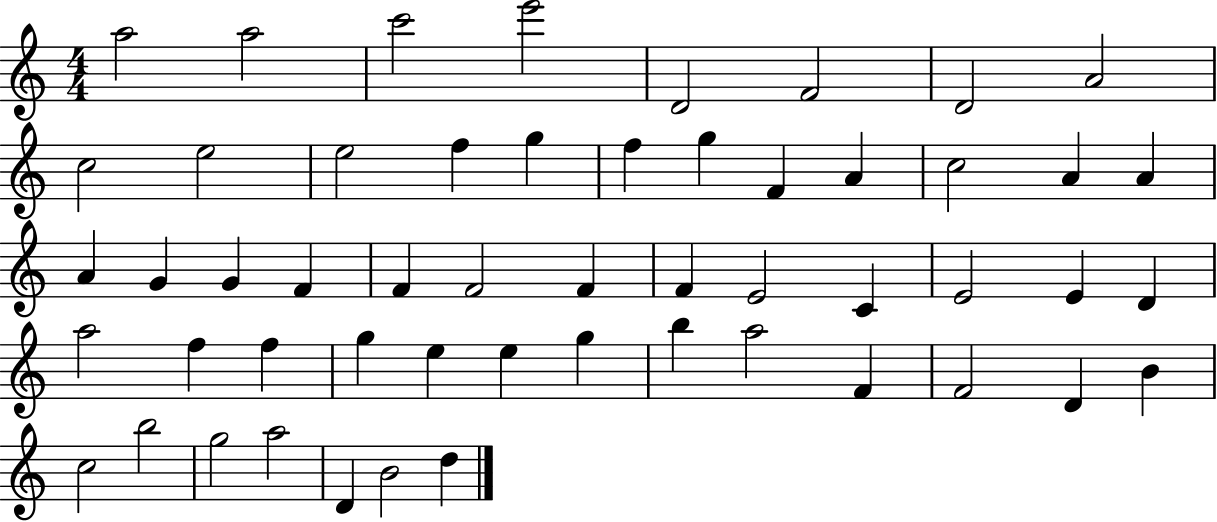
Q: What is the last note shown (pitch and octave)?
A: D5